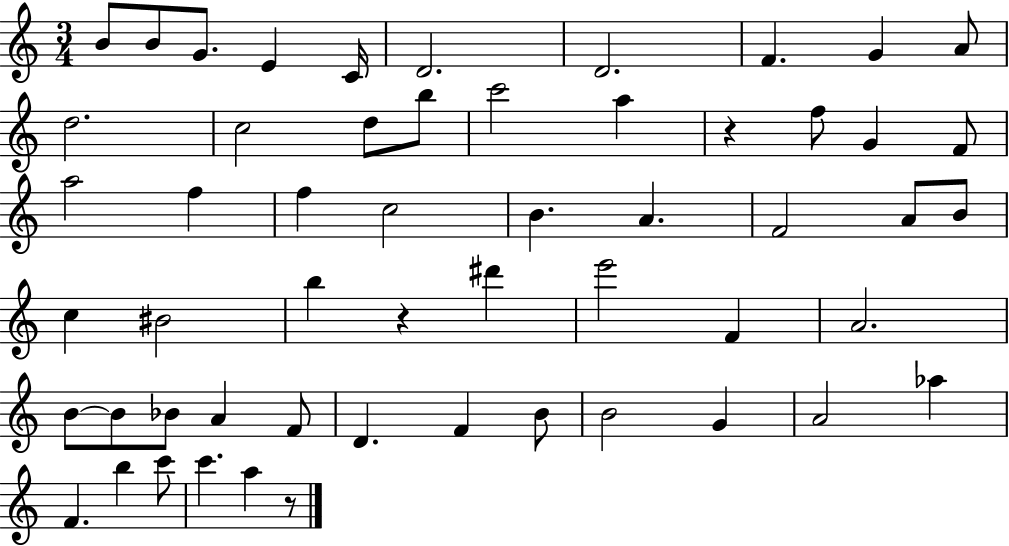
B4/e B4/e G4/e. E4/q C4/s D4/h. D4/h. F4/q. G4/q A4/e D5/h. C5/h D5/e B5/e C6/h A5/q R/q F5/e G4/q F4/e A5/h F5/q F5/q C5/h B4/q. A4/q. F4/h A4/e B4/e C5/q B#4/h B5/q R/q D#6/q E6/h F4/q A4/h. B4/e B4/e Bb4/e A4/q F4/e D4/q. F4/q B4/e B4/h G4/q A4/h Ab5/q F4/q. B5/q C6/e C6/q. A5/q R/e